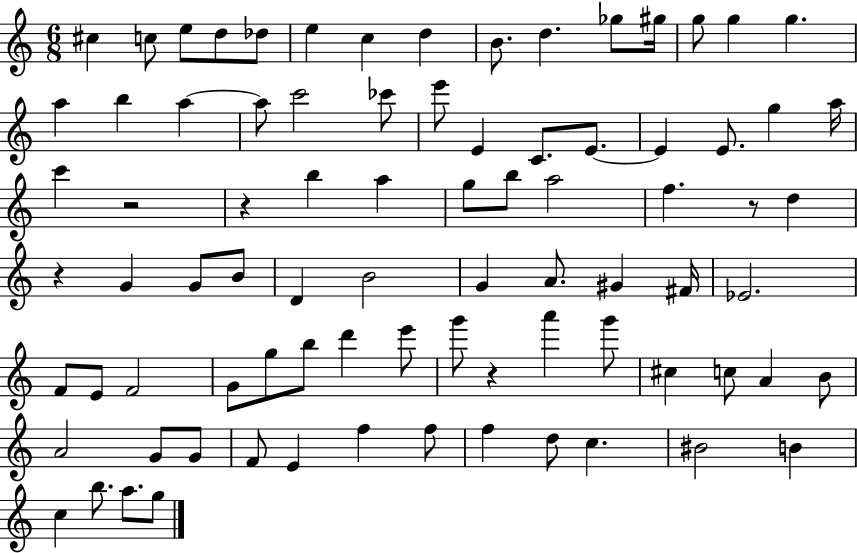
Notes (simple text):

C#5/q C5/e E5/e D5/e Db5/e E5/q C5/q D5/q B4/e. D5/q. Gb5/e G#5/s G5/e G5/q G5/q. A5/q B5/q A5/q A5/e C6/h Cb6/e E6/e E4/q C4/e. E4/e. E4/q E4/e. G5/q A5/s C6/q R/h R/q B5/q A5/q G5/e B5/e A5/h F5/q. R/e D5/q R/q G4/q G4/e B4/e D4/q B4/h G4/q A4/e. G#4/q F#4/s Eb4/h. F4/e E4/e F4/h G4/e G5/e B5/e D6/q E6/e G6/e R/q A6/q G6/e C#5/q C5/e A4/q B4/e A4/h G4/e G4/e F4/e E4/q F5/q F5/e F5/q D5/e C5/q. B#4/h B4/q C5/q B5/e. A5/e. G5/e